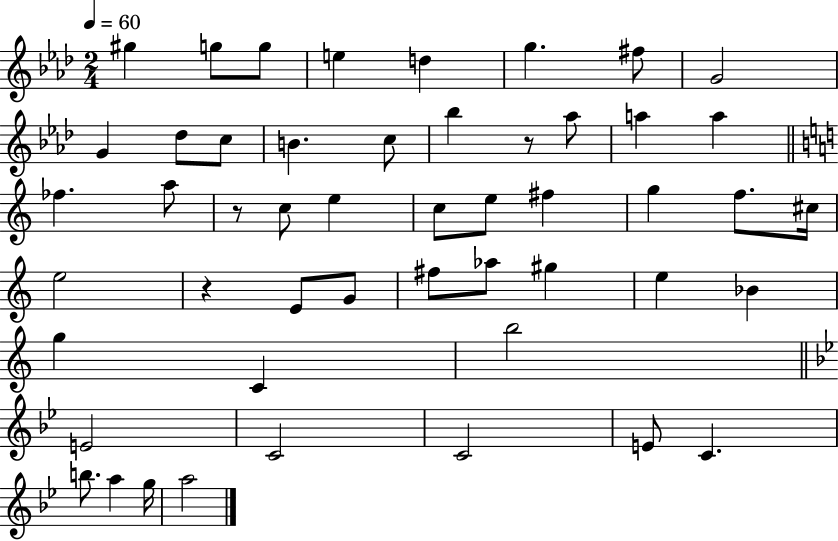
{
  \clef treble
  \numericTimeSignature
  \time 2/4
  \key aes \major
  \tempo 4 = 60
  gis''4 g''8 g''8 | e''4 d''4 | g''4. fis''8 | g'2 | \break g'4 des''8 c''8 | b'4. c''8 | bes''4 r8 aes''8 | a''4 a''4 | \break \bar "||" \break \key c \major fes''4. a''8 | r8 c''8 e''4 | c''8 e''8 fis''4 | g''4 f''8. cis''16 | \break e''2 | r4 e'8 g'8 | fis''8 aes''8 gis''4 | e''4 bes'4 | \break g''4 c'4 | b''2 | \bar "||" \break \key bes \major e'2 | c'2 | c'2 | e'8 c'4. | \break b''8. a''4 g''16 | a''2 | \bar "|."
}